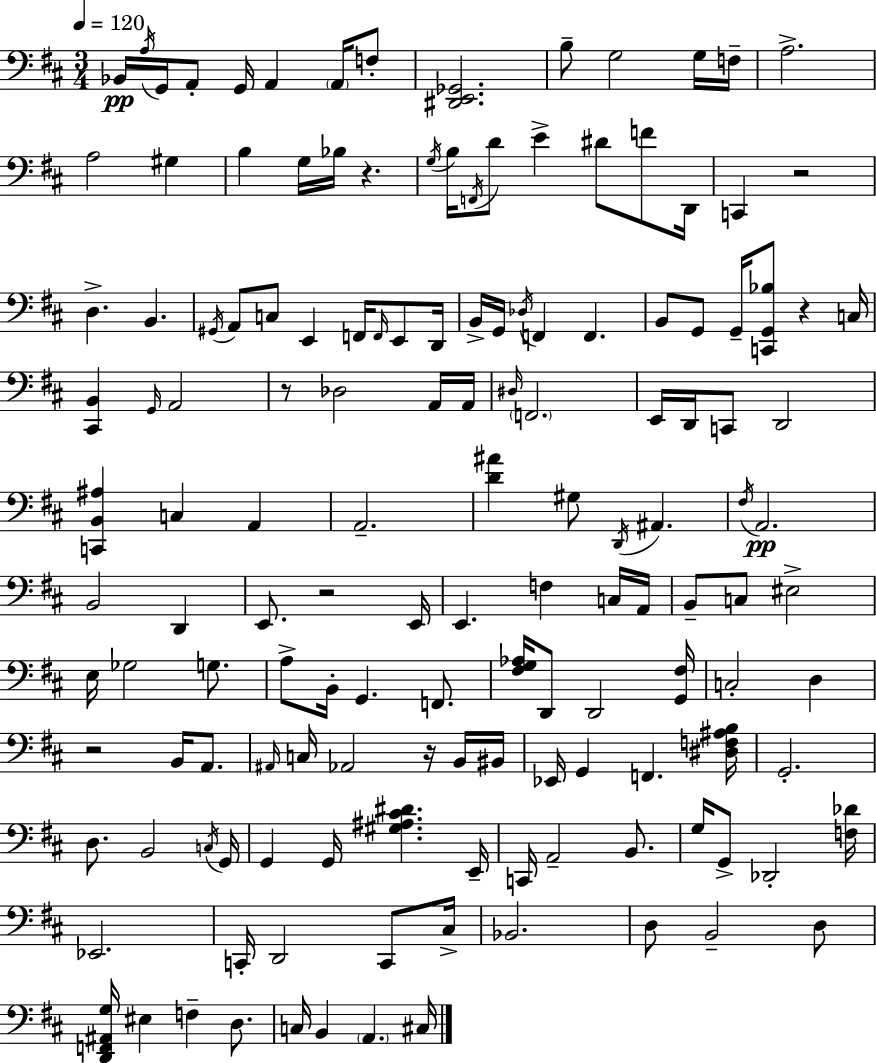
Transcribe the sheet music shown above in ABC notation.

X:1
T:
M:3/4
L:1/8
Q:1/4=120
K:D clef=bass
!pp!_B,,/2 {/A,/2} G,,/2 .A,, G,,/2 A,,2 A,,/2 .=F, | [^D,,E,,_G,,]6 | !tenuto!B, G,4 G,/2 !tenuto!=F,/2 | !accent!A,6 |
A,4 ^G,2 | B,2 G,/2 _B,/2 z3 | {/G,/2} B,/2 {/=F,,/2} D !accent!E2 ^D =F =D,,/2 | =C,,2 z4 |
!accent!D,3 B,,3 | {/^G,,/2} A,, =C, E,,2 =F,,/2 {=F,,/2} E,, D,,/2 | !accent!B,,/2 G,,/2 {/_D,/2} =F,,2 =F,,3 | B,, G,, !tenuto!G,,/2 [=C,,G,,_B,] z2 =C,/2 |
[C,,B,,]2 {G,,/2} A,,4 | z _D,4 A,,/2 A,,/2 | {^D,/2} =F,,6 | E,,/2 D,,/2 =C,, D,,4 |
[=C,,B,,^A,]2 =C,2 =A,,2 | !tenuto!A,,6 | [D^A]2 ^G, {/D,,/2} ^A,,3 | {/F,/2} !pp!A,,6 |
B,,4 D,,2 | E,,3/2 z4 E,,/2 | E,,3 =F,2 =C,/2 A,,/2 | !tenuto!B,, =C, !accent!^E,4 |
E,/2 _G,4 =G,3/2 | !accent!A, .B,,/2 G,,3 =F,,3/2 | [F,G,_A,]/2 D,, D,,4 [G,,F,]/2 | .=C,4 D,2 |
z4 B,,/2 A,,3/2 | {^A,,/2} =C,/2 _A,,4 z/2 B,,/2 ^B,,/2 | _E,,/2 G,,2 =F,,3 [^D,=F,^A,B,]/2 | .G,,6 |
D,3/2 B,,4 {/=C,/2} G,,/2 | G,,2 G,,/2 [^G,^A,C^D]3 !tenuto!E,,/2 | =C,,/2 !tenuto!A,,4 B,,3/2 | G,/2 !accent!G,, ._D,,4 [=F,_D]/2 |
_E,,6 | .=C,,/2 D,,4 =C,, !accent!^C,/2 | _B,,6 | D, !tenuto!B,,4 D, |
[D,,=F,,^A,,G,]/2 ^E,2 !tenuto!=F,2 D,3/2 | =C,/2 B,,2 A,,3 ^C,/2 |]